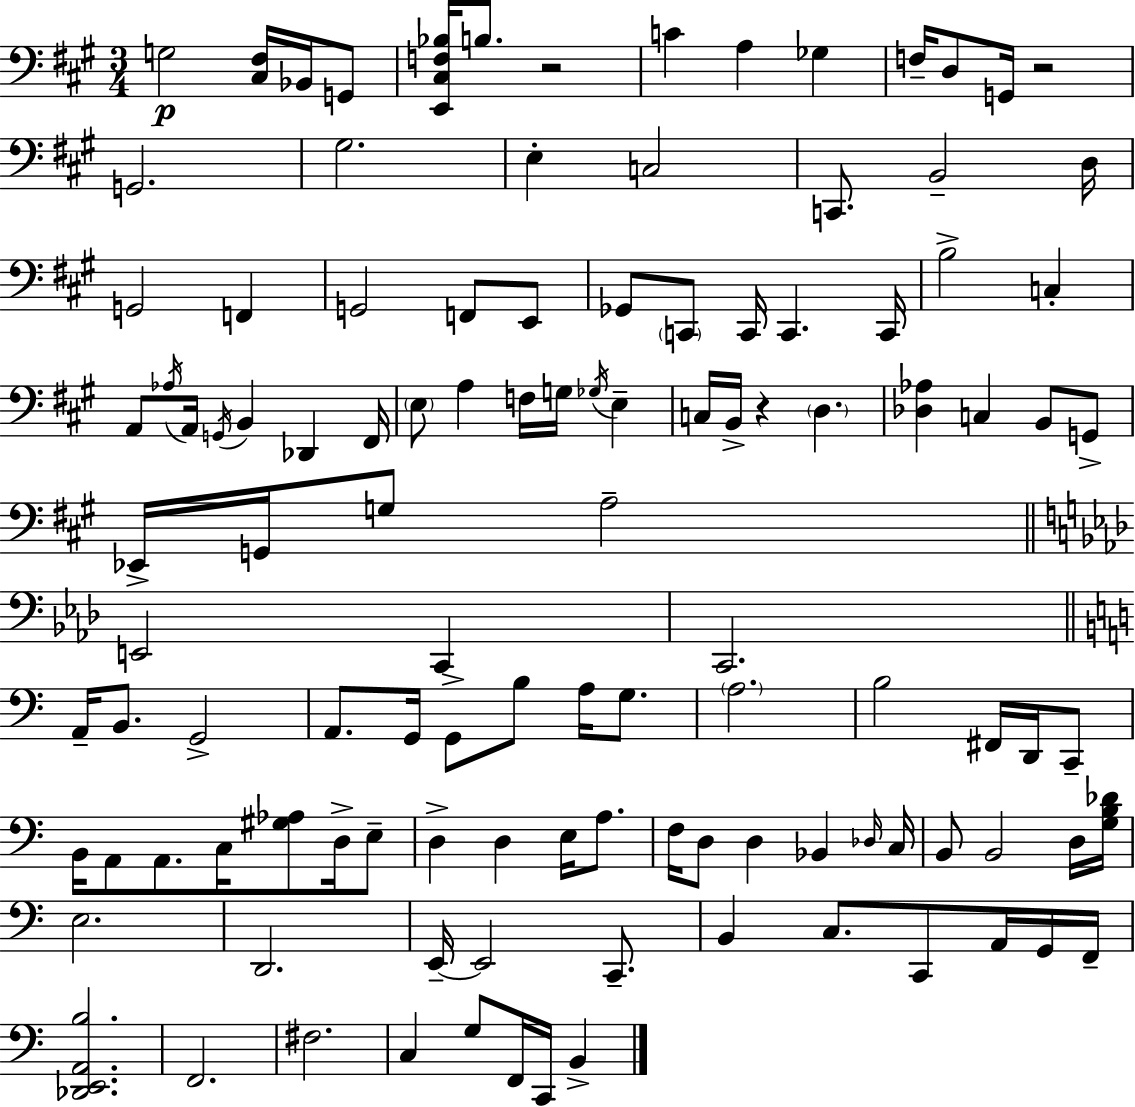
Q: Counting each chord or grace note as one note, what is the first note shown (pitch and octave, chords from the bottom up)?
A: G3